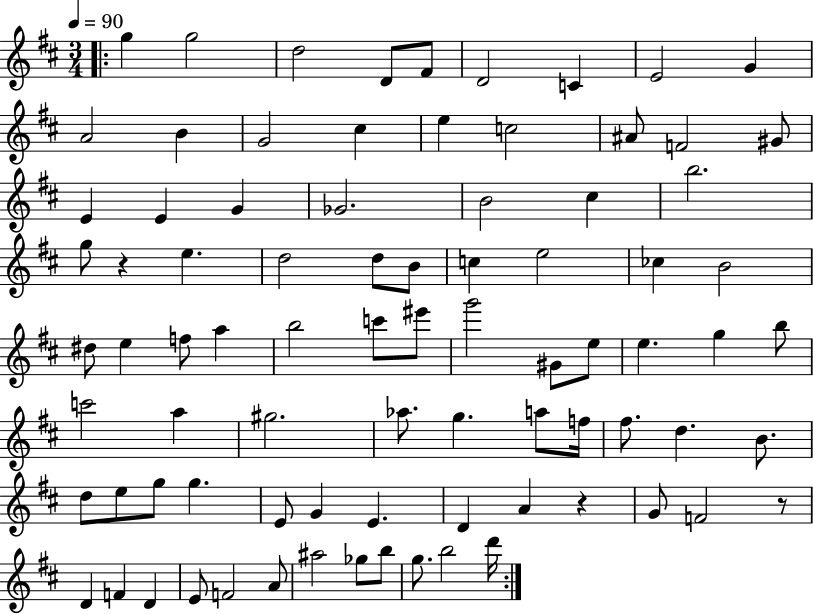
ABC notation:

X:1
T:
M:3/4
L:1/8
Q:1/4=90
K:D
|: g2 g4 | d4 D F | D4 =C2 | E4 G2 |
A4 B2 | G4 c2 | e2 =c4 | ^A =F4 ^G |
E2 E2 G2 | _G6 | B4 c2 | b6 |
g z2 e3 | d4 d B | =c2 e4 | _c2 B4 |
^d e2 =f a2 | b4 =c' ^e' | g'4 ^G e | e3 g2 b |
=c'4 a2 | ^g6 | _a3/2 g3 =a =f/2 | f3/2 d3 B3/2 |
d e g g3 | E G2 E3 | D2 A2 z2 | G =F4 z |
D2 =F2 D2 | E =F4 A | ^a4 _g b | g3/2 b4 d'/2 :|